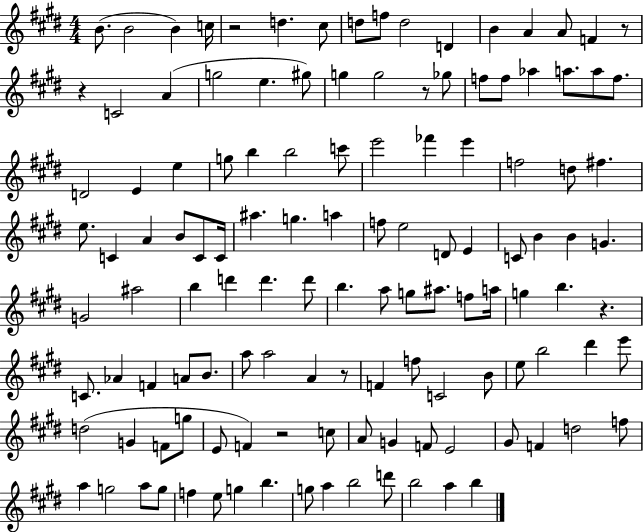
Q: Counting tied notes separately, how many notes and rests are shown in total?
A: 125